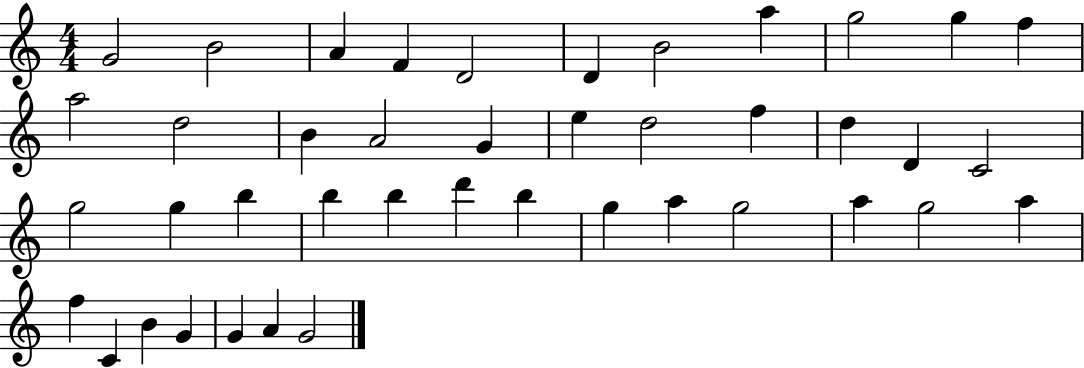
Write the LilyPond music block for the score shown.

{
  \clef treble
  \numericTimeSignature
  \time 4/4
  \key c \major
  g'2 b'2 | a'4 f'4 d'2 | d'4 b'2 a''4 | g''2 g''4 f''4 | \break a''2 d''2 | b'4 a'2 g'4 | e''4 d''2 f''4 | d''4 d'4 c'2 | \break g''2 g''4 b''4 | b''4 b''4 d'''4 b''4 | g''4 a''4 g''2 | a''4 g''2 a''4 | \break f''4 c'4 b'4 g'4 | g'4 a'4 g'2 | \bar "|."
}